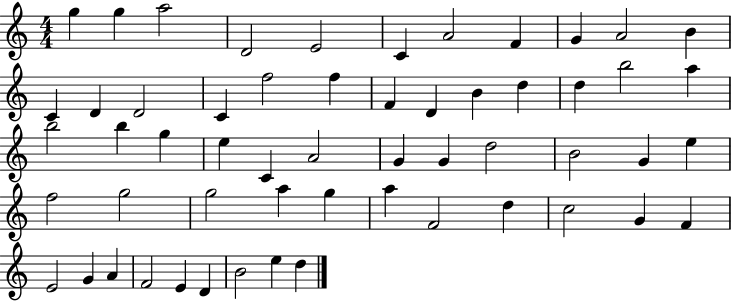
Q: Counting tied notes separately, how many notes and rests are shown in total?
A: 56